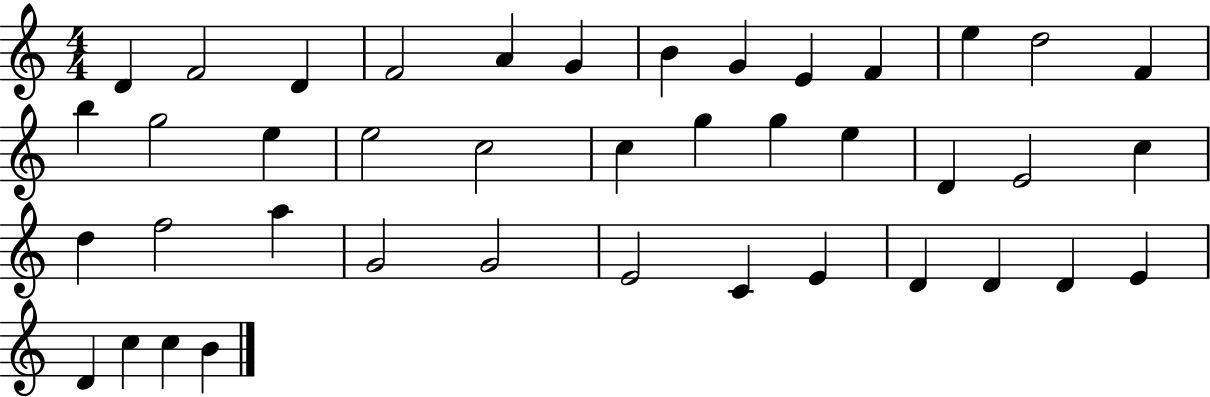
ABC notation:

X:1
T:
M:4/4
L:1/8
K:C
D2 F4 D2 | F4 A2 G2 | B2 G2 E2 F2 | e2 d4 F2 |
b2 g4 e2 | e4 c4 | c2 g2 g2 e2 | D2 E4 c2 |
d2 f4 a2 | G4 G4 | E4 C2 E2 | D2 D2 D2 E2 |
D2 c2 c2 B2 |]